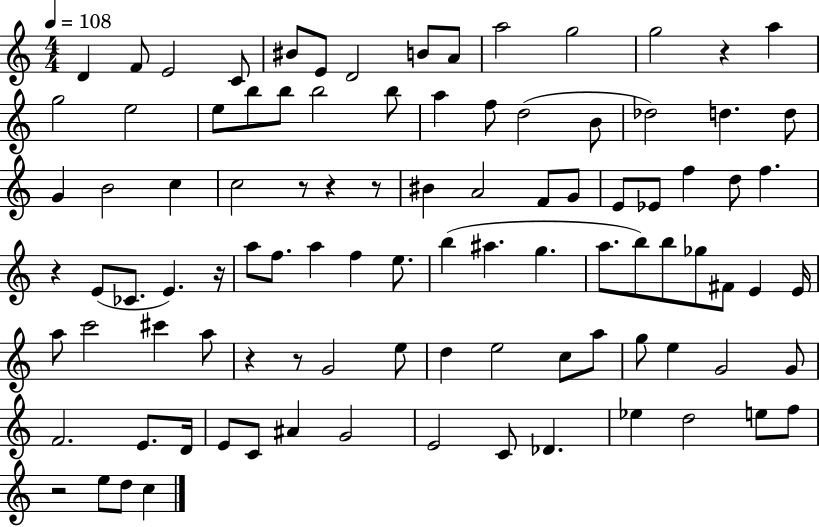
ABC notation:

X:1
T:
M:4/4
L:1/8
Q:1/4=108
K:C
D2 F E4 C | ^B E D4 =B A | a4 g4 | g4 z2 a2 |
g4 e4 | e b b b4 b | a2 f (d4 B | _d4) =d3 =d |
G2 B4 c2 | c4 z z2 z | ^B2 A4 F G | E _E f2 d f3 |
z2 (E _C3/2 E3) z/2 | a f3/2 a2 f2 e3/2 | (b2 ^a3 g3 | a3/2 b) b _g ^F E2 E/2 |
a c'4 ^c'2 a | z2 z G4 e | d2 e4 c a | g e2 G4 G |
F6 E3/2 D/2 | E C ^A2 G4 | E4 C _D3 | _e2 d4 =e f |
z4 e d c2 |]